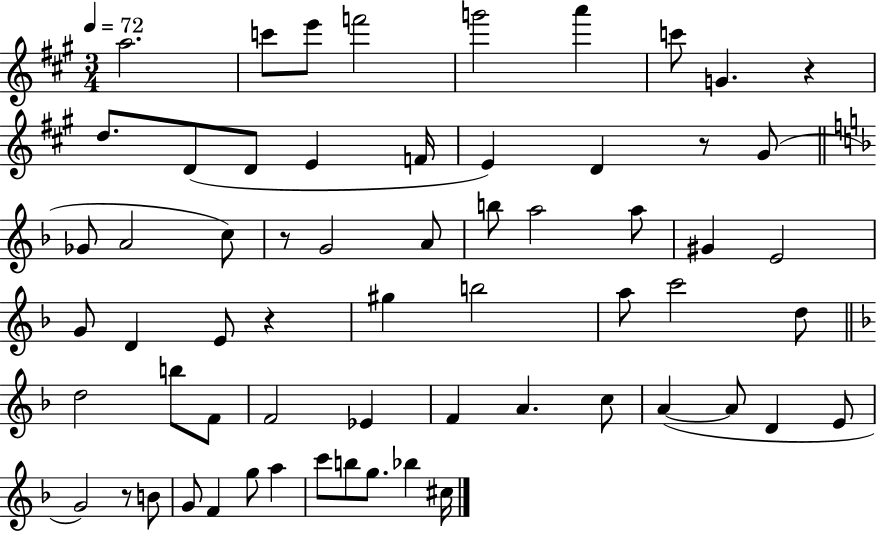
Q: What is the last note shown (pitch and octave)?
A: C#5